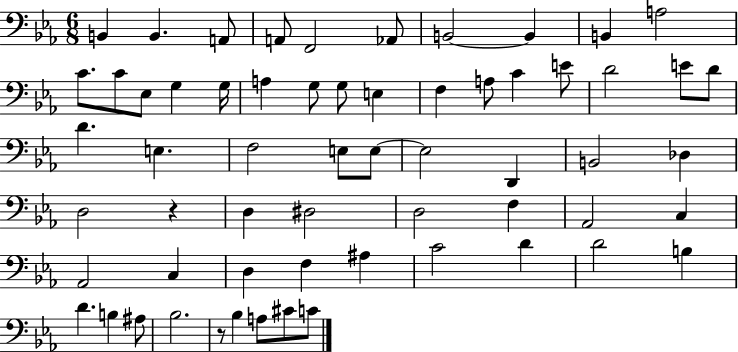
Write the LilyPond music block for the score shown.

{
  \clef bass
  \numericTimeSignature
  \time 6/8
  \key ees \major
  b,4 b,4. a,8 | a,8 f,2 aes,8 | b,2~ b,4 | b,4 a2 | \break c'8. c'8 ees8 g4 g16 | a4 g8 g8 e4 | f4 a8 c'4 e'8 | d'2 e'8 d'8 | \break d'4. e4. | f2 e8 e8~ | e2 d,4 | b,2 des4 | \break d2 r4 | d4 dis2 | d2 f4 | aes,2 c4 | \break aes,2 c4 | d4 f4 ais4 | c'2 d'4 | d'2 b4 | \break d'4. b4 ais8 | bes2. | r8 bes4 a8 cis'8 c'8 | \bar "|."
}